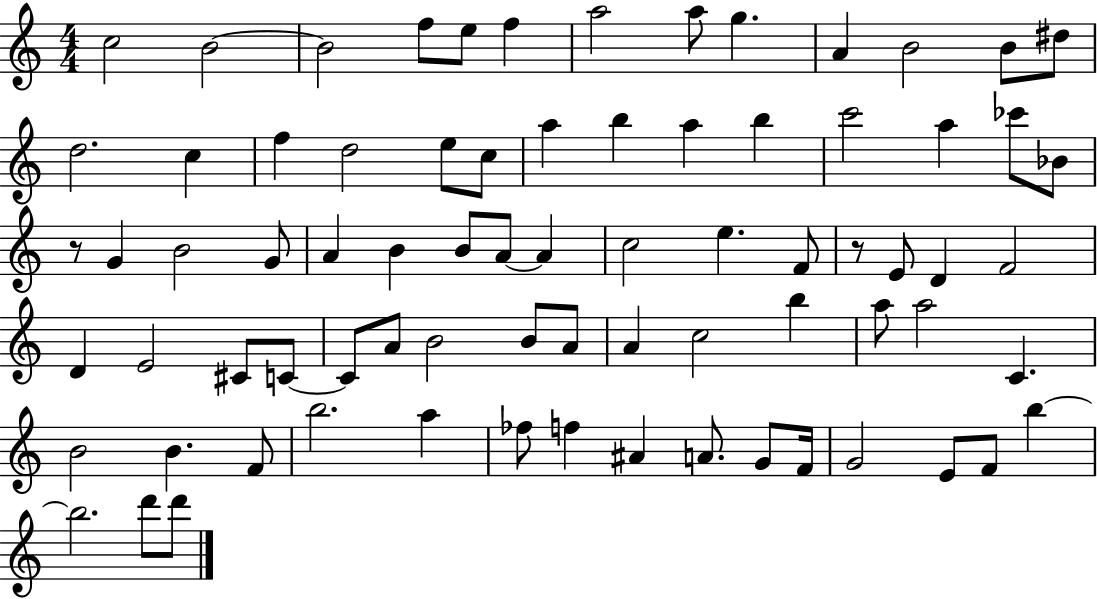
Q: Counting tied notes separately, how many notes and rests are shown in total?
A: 76